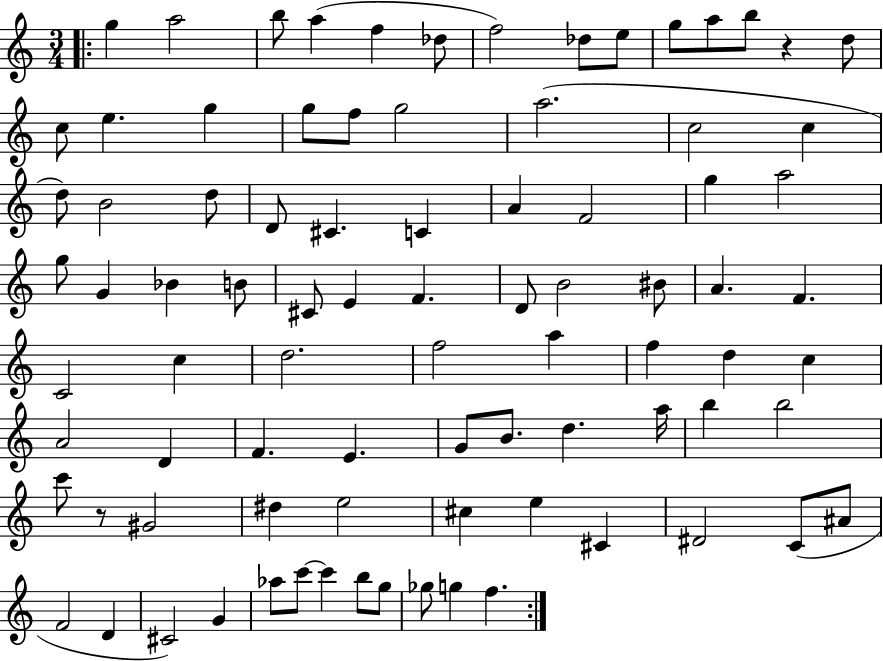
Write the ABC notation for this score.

X:1
T:
M:3/4
L:1/8
K:C
|: g2 a4 | b (a2 f2 _d | f4) _d e | g a b z2 d |
c e3 g2 | g f g4 | (a6 | c4 c2 |
d) B4 d | D ^C3 =C2 | A2 F4 | g2 a4 |
g G2 _B2 =B | ^C E2 F3 | D B4 ^B | A3 F3 |
C4 c2 | d6 | f4 a2 | f2 d2 c2 |
A4 D2 | F3 E3 | G B3/2 d3 a/2 | b2 b4 |
c' z ^G4 | ^d2 e4 | ^c2 e2 ^C2 | ^D4 (C ^A |
F4 D2 | ^C4) G2 | _a c'- c'2 b g | _g =g2 f3 :|